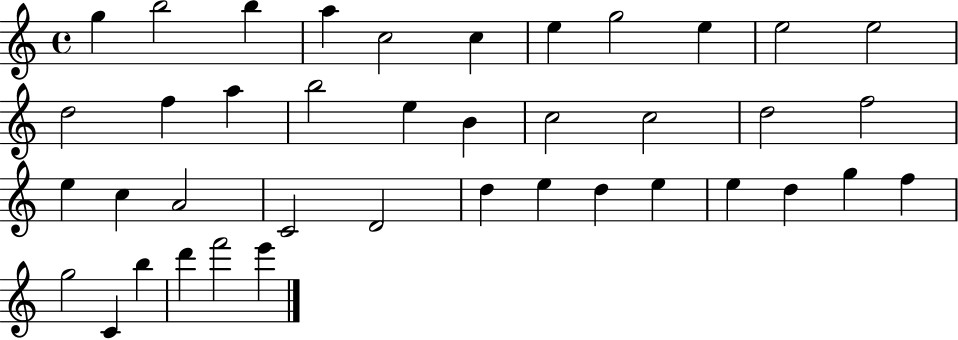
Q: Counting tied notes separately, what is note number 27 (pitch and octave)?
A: D5